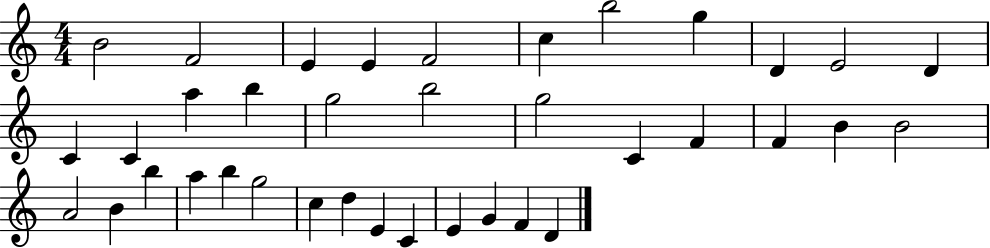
{
  \clef treble
  \numericTimeSignature
  \time 4/4
  \key c \major
  b'2 f'2 | e'4 e'4 f'2 | c''4 b''2 g''4 | d'4 e'2 d'4 | \break c'4 c'4 a''4 b''4 | g''2 b''2 | g''2 c'4 f'4 | f'4 b'4 b'2 | \break a'2 b'4 b''4 | a''4 b''4 g''2 | c''4 d''4 e'4 c'4 | e'4 g'4 f'4 d'4 | \break \bar "|."
}